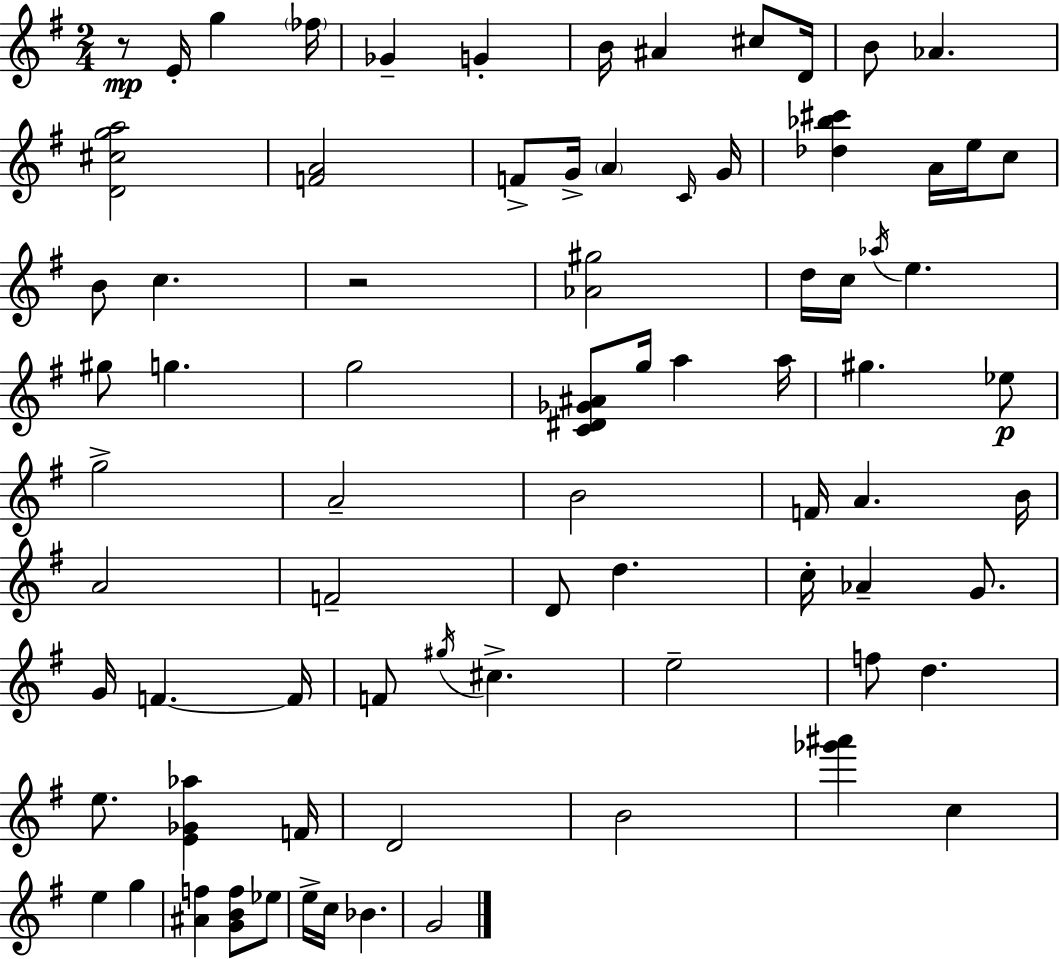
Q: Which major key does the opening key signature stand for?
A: G major